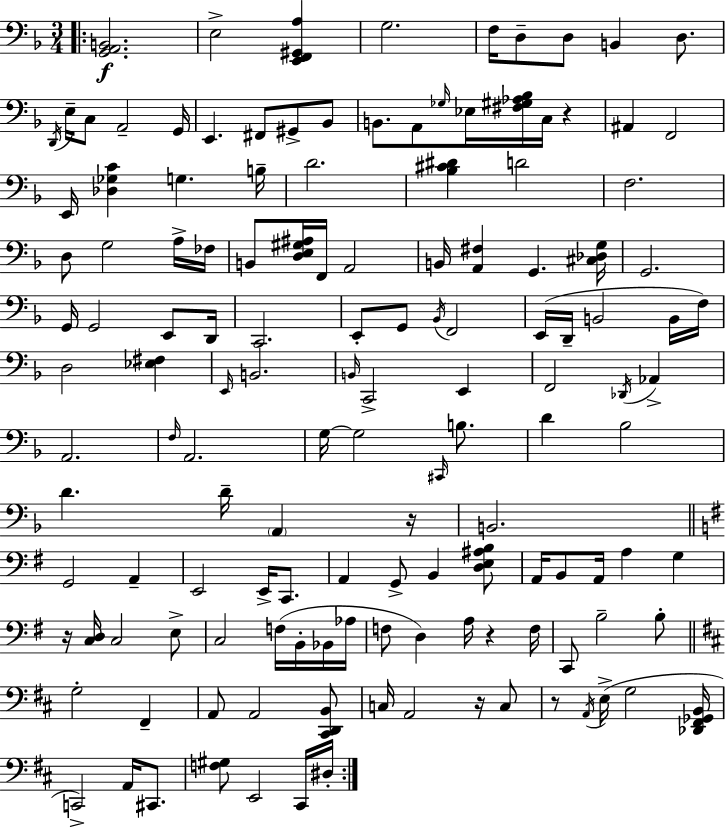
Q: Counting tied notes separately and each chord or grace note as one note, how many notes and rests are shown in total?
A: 138